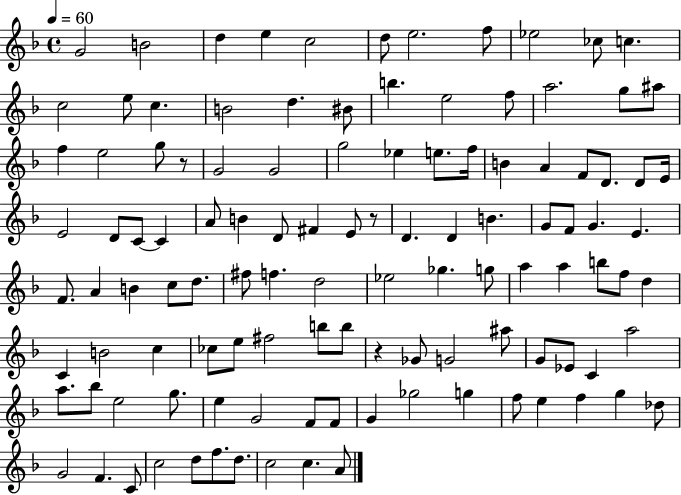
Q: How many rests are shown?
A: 3